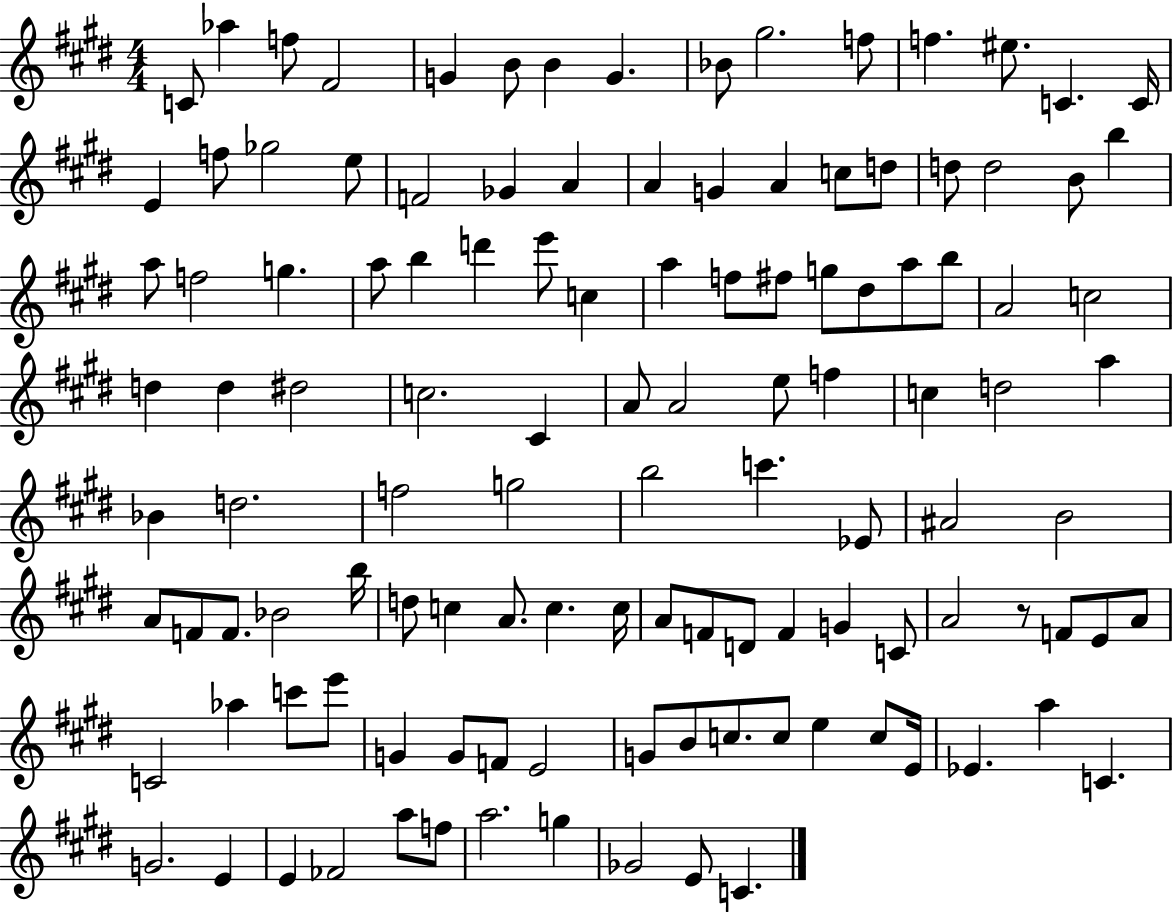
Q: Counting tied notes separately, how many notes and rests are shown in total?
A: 119